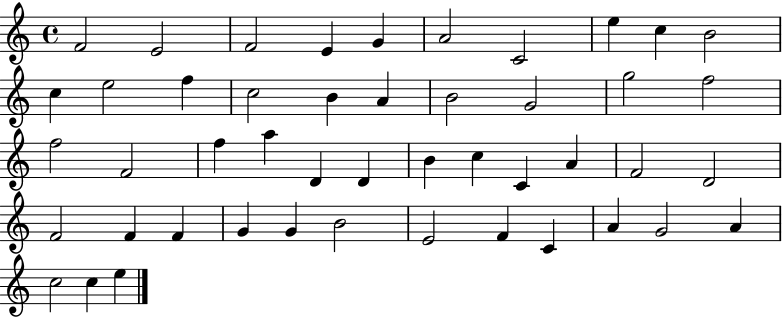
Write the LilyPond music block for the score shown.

{
  \clef treble
  \time 4/4
  \defaultTimeSignature
  \key c \major
  f'2 e'2 | f'2 e'4 g'4 | a'2 c'2 | e''4 c''4 b'2 | \break c''4 e''2 f''4 | c''2 b'4 a'4 | b'2 g'2 | g''2 f''2 | \break f''2 f'2 | f''4 a''4 d'4 d'4 | b'4 c''4 c'4 a'4 | f'2 d'2 | \break f'2 f'4 f'4 | g'4 g'4 b'2 | e'2 f'4 c'4 | a'4 g'2 a'4 | \break c''2 c''4 e''4 | \bar "|."
}